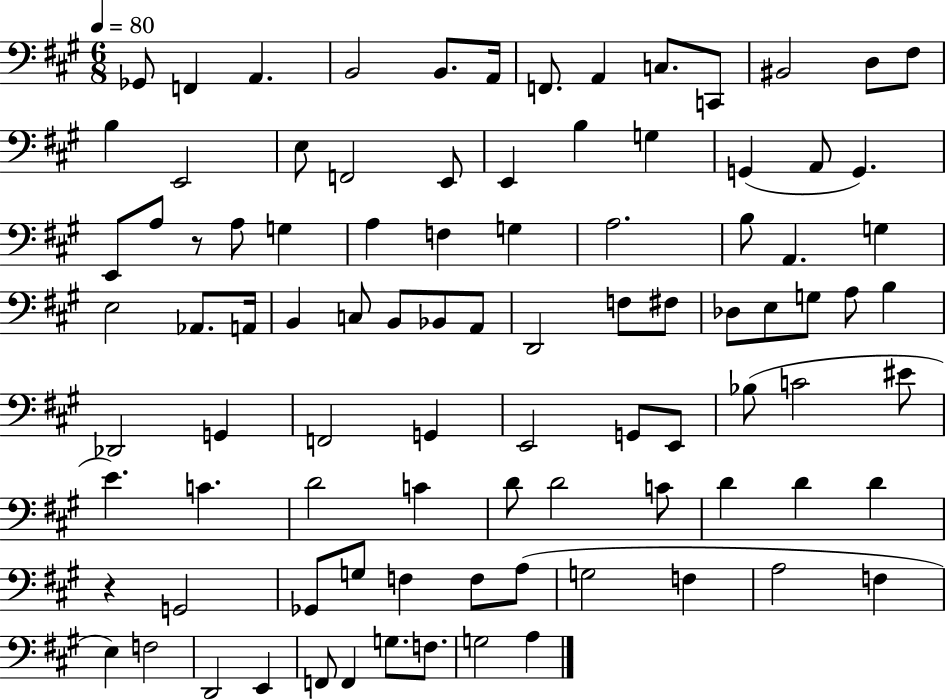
Gb2/e F2/q A2/q. B2/h B2/e. A2/s F2/e. A2/q C3/e. C2/e B#2/h D3/e F#3/e B3/q E2/h E3/e F2/h E2/e E2/q B3/q G3/q G2/q A2/e G2/q. E2/e A3/e R/e A3/e G3/q A3/q F3/q G3/q A3/h. B3/e A2/q. G3/q E3/h Ab2/e. A2/s B2/q C3/e B2/e Bb2/e A2/e D2/h F3/e F#3/e Db3/e E3/e G3/e A3/e B3/q Db2/h G2/q F2/h G2/q E2/h G2/e E2/e Bb3/e C4/h E#4/e E4/q. C4/q. D4/h C4/q D4/e D4/h C4/e D4/q D4/q D4/q R/q G2/h Gb2/e G3/e F3/q F3/e A3/e G3/h F3/q A3/h F3/q E3/q F3/h D2/h E2/q F2/e F2/q G3/e. F3/e. G3/h A3/q